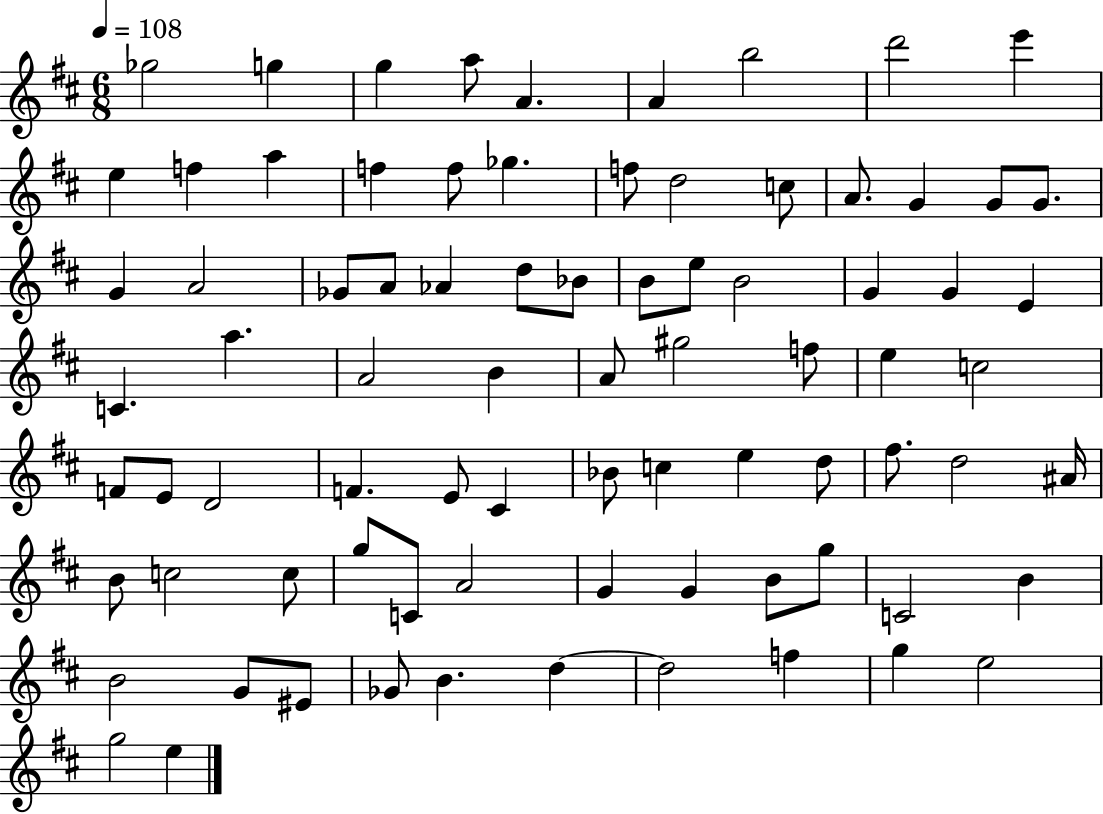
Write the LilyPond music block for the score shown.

{
  \clef treble
  \numericTimeSignature
  \time 6/8
  \key d \major
  \tempo 4 = 108
  ges''2 g''4 | g''4 a''8 a'4. | a'4 b''2 | d'''2 e'''4 | \break e''4 f''4 a''4 | f''4 f''8 ges''4. | f''8 d''2 c''8 | a'8. g'4 g'8 g'8. | \break g'4 a'2 | ges'8 a'8 aes'4 d''8 bes'8 | b'8 e''8 b'2 | g'4 g'4 e'4 | \break c'4. a''4. | a'2 b'4 | a'8 gis''2 f''8 | e''4 c''2 | \break f'8 e'8 d'2 | f'4. e'8 cis'4 | bes'8 c''4 e''4 d''8 | fis''8. d''2 ais'16 | \break b'8 c''2 c''8 | g''8 c'8 a'2 | g'4 g'4 b'8 g''8 | c'2 b'4 | \break b'2 g'8 eis'8 | ges'8 b'4. d''4~ | d''2 f''4 | g''4 e''2 | \break g''2 e''4 | \bar "|."
}